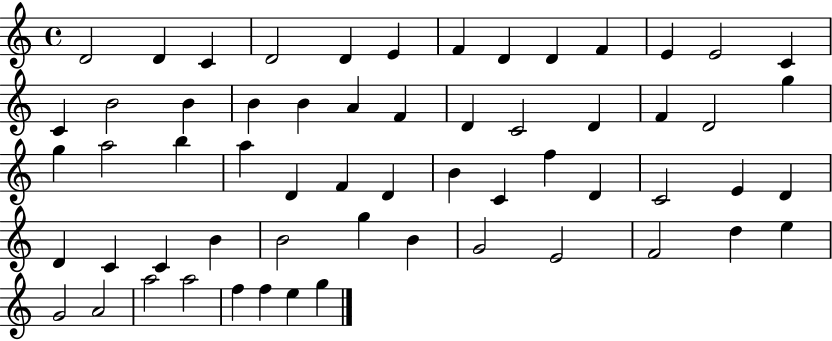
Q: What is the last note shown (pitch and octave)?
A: G5